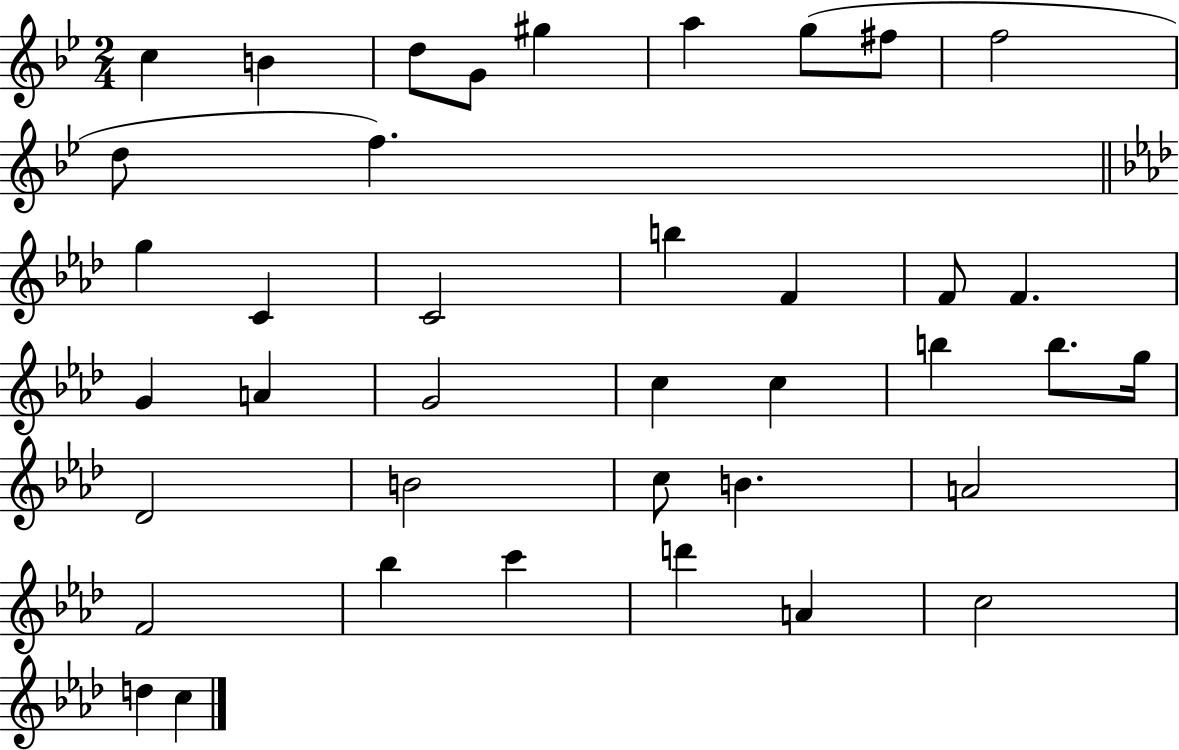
C5/q B4/q D5/e G4/e G#5/q A5/q G5/e F#5/e F5/h D5/e F5/q. G5/q C4/q C4/h B5/q F4/q F4/e F4/q. G4/q A4/q G4/h C5/q C5/q B5/q B5/e. G5/s Db4/h B4/h C5/e B4/q. A4/h F4/h Bb5/q C6/q D6/q A4/q C5/h D5/q C5/q